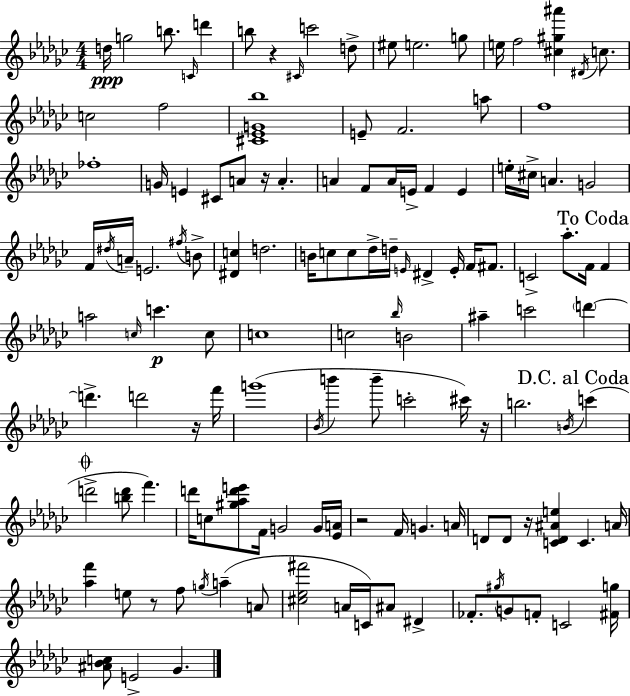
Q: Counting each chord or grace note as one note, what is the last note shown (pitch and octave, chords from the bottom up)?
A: Gb4